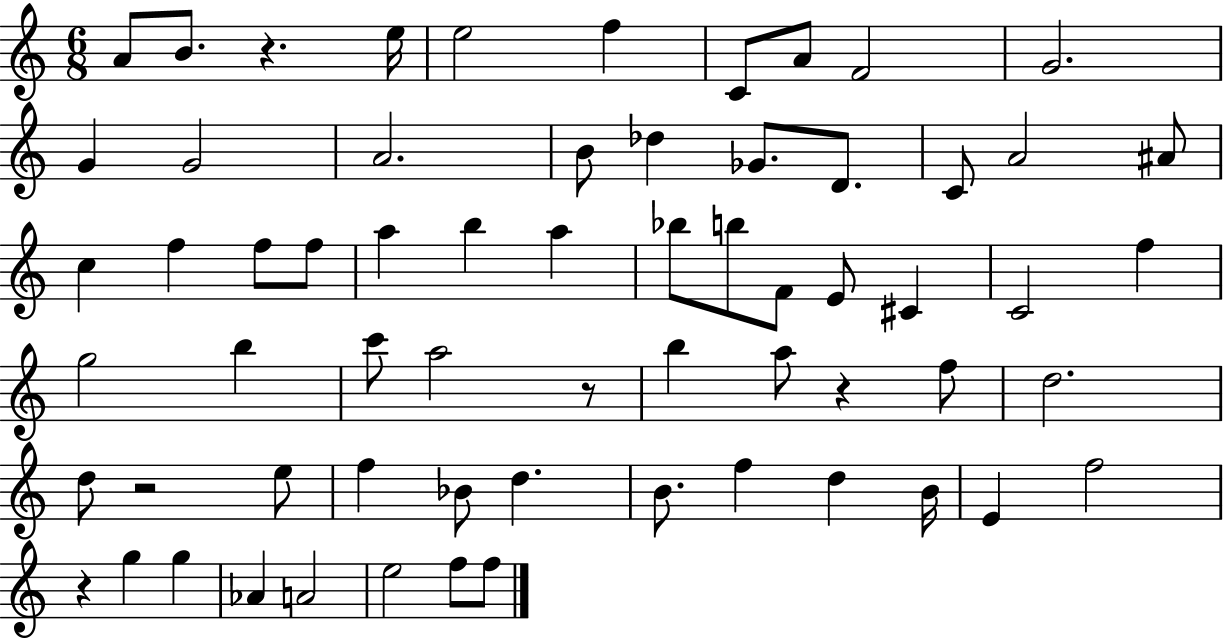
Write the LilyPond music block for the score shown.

{
  \clef treble
  \numericTimeSignature
  \time 6/8
  \key c \major
  a'8 b'8. r4. e''16 | e''2 f''4 | c'8 a'8 f'2 | g'2. | \break g'4 g'2 | a'2. | b'8 des''4 ges'8. d'8. | c'8 a'2 ais'8 | \break c''4 f''4 f''8 f''8 | a''4 b''4 a''4 | bes''8 b''8 f'8 e'8 cis'4 | c'2 f''4 | \break g''2 b''4 | c'''8 a''2 r8 | b''4 a''8 r4 f''8 | d''2. | \break d''8 r2 e''8 | f''4 bes'8 d''4. | b'8. f''4 d''4 b'16 | e'4 f''2 | \break r4 g''4 g''4 | aes'4 a'2 | e''2 f''8 f''8 | \bar "|."
}